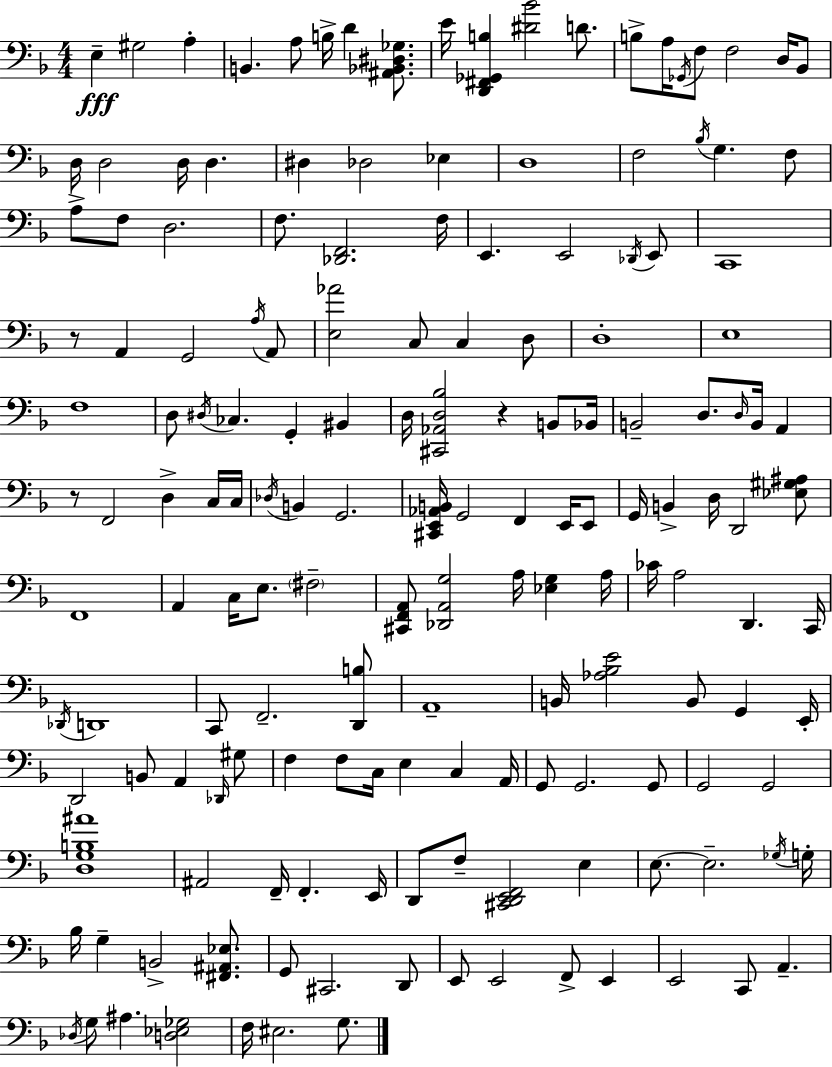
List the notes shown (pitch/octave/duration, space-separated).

E3/q G#3/h A3/q B2/q. A3/e B3/s D4/q [A#2,Bb2,D#3,Gb3]/e. E4/s [D2,F#2,Gb2,B3]/q [D#4,Bb4]/h D4/e. B3/e A3/s {Gb2/s} F3/e F3/h D3/s Bb2/e D3/s D3/h D3/s D3/q. D#3/q Db3/h Eb3/q D3/w F3/h {Bb3/s} G3/q. F3/e A3/e F3/e D3/h. F3/e. [Db2,F2]/h. F3/s E2/q. E2/h {Db2/s} E2/e C2/w R/e A2/q G2/h {A3/s} A2/e [E3,Ab4]/h C3/e C3/q D3/e D3/w E3/w F3/w D3/e {D#3/s} Cb3/q. G2/q B#2/q D3/s [C#2,Ab2,D3,Bb3]/h R/q B2/e Bb2/s B2/h D3/e. {D3/s} B2/s A2/q R/e F2/h D3/q C3/s C3/s {Db3/s} B2/q G2/h. [C#2,E2,Ab2,B2]/s G2/h F2/q E2/s E2/e G2/s B2/q D3/s D2/h [Eb3,G#3,A#3]/e F2/w A2/q C3/s E3/e. F#3/h [C#2,F2,A2]/e [Db2,A2,G3]/h A3/s [Eb3,G3]/q A3/s Cb4/s A3/h D2/q. C2/s {Db2/s} D2/w C2/e F2/h. [D2,B3]/e A2/w B2/s [Ab3,Bb3,E4]/h B2/e G2/q E2/s D2/h B2/e A2/q {Db2/s} G#3/e F3/q F3/e C3/s E3/q C3/q A2/s G2/e G2/h. G2/e G2/h G2/h [D3,G3,B3,A#4]/w A#2/h F2/s F2/q. E2/s D2/e F3/e [C#2,D2,E2,F2]/h E3/q E3/e. E3/h. {Gb3/s} G3/s Bb3/s G3/q B2/h [F#2,A#2,Eb3]/e. G2/e C#2/h. D2/e E2/e E2/h F2/e E2/q E2/h C2/e A2/q. {Db3/s} G3/e A#3/q. [D3,Eb3,Gb3]/h F3/s E#3/h. G3/e.